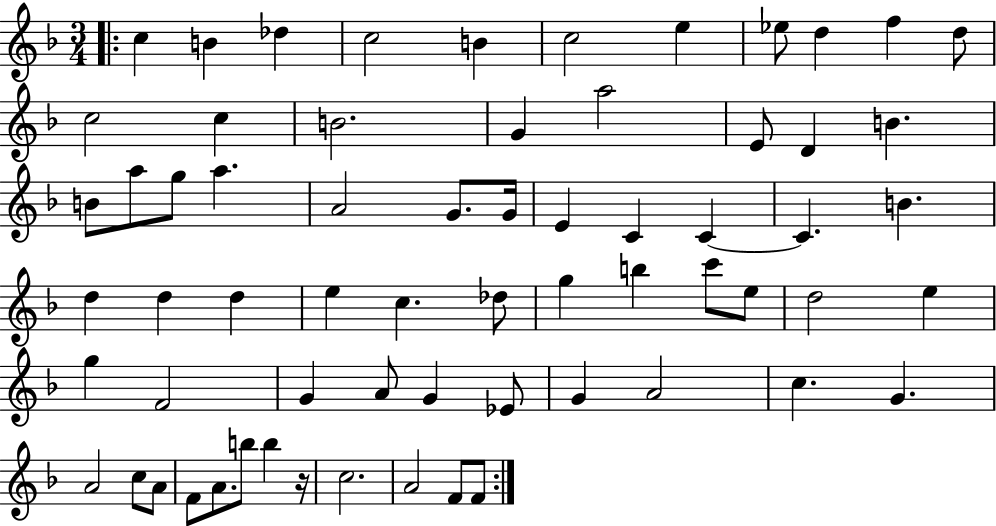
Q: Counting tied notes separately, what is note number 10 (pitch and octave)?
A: F5